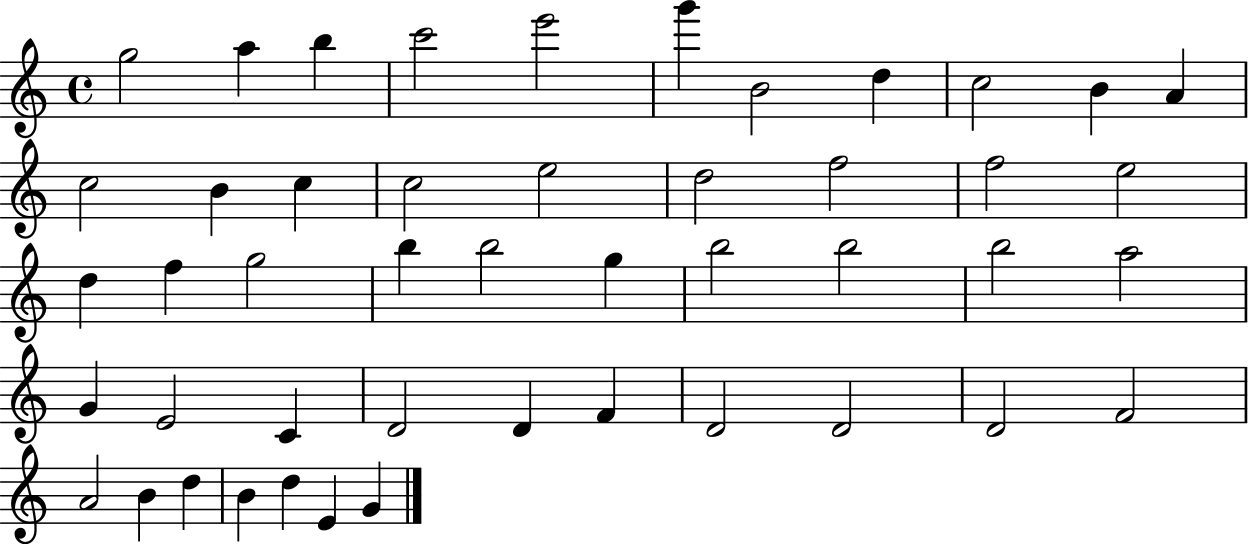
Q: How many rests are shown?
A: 0